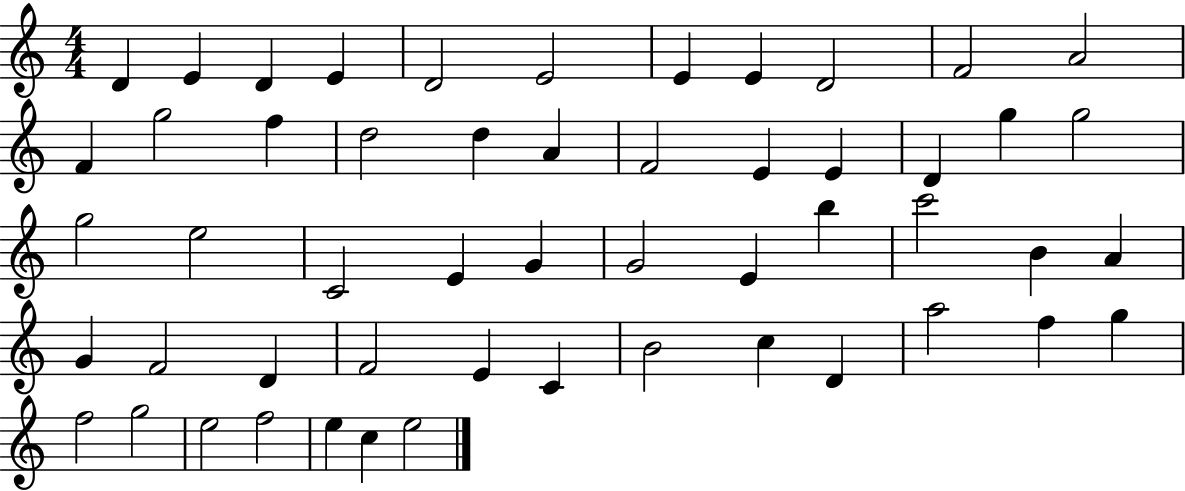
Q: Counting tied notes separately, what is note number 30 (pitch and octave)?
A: E4